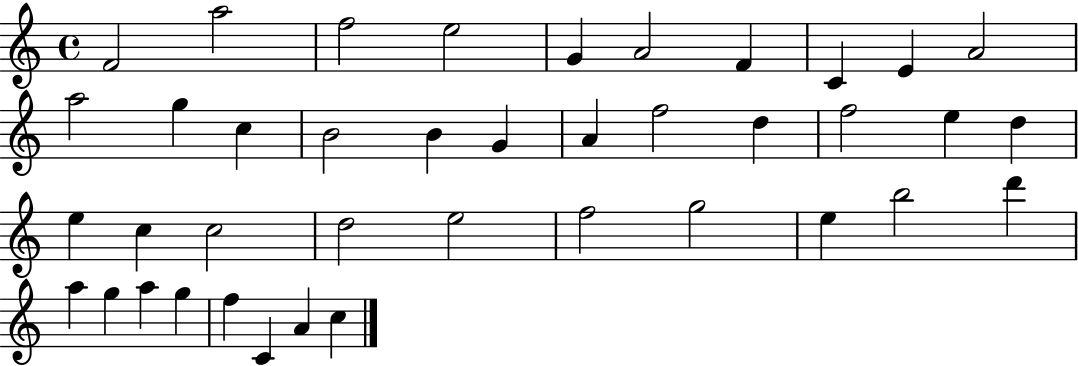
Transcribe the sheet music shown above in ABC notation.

X:1
T:
M:C
L:1/8
K:C
F4 a4 | f4 e4 | G2 A4 F2 | C2 E2 A4 |
a4 g2 c2 | B4 B2 G2 | A2 f4 d2 | f4 e2 d2 |
e2 c2 c4 | d4 e4 | f4 g4 | e2 b4 d'2 |
a2 g2 a2 g2 | f2 C2 A2 c2 |]